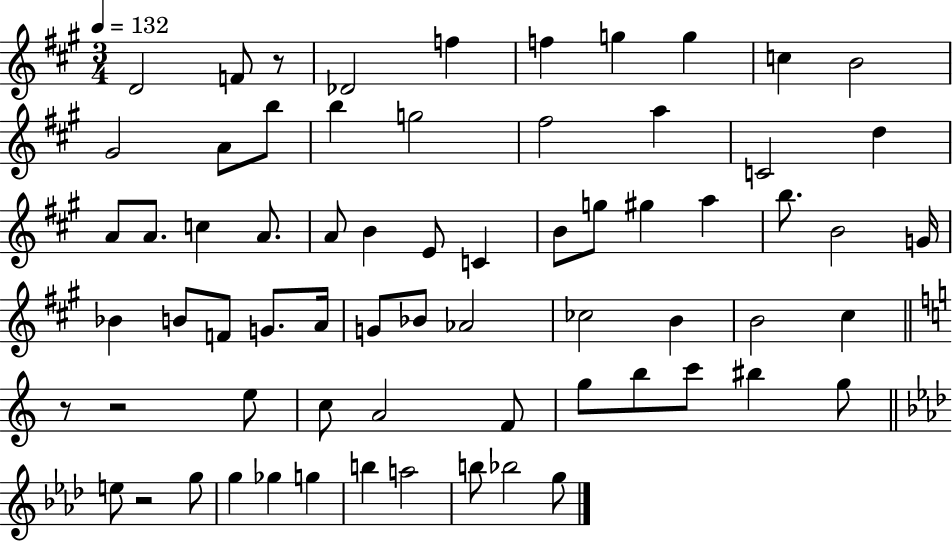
X:1
T:
M:3/4
L:1/8
Q:1/4=132
K:A
D4 =F z | _D4 =f2 | =f2 =g2 =g2 | =c2 B4 |
G4 A b | b2 =g4 | f4 a2 | =C4 d2 |
A A3/2 =c2 A3/2 | A B2 E =C2 | B =g ^g2 a2 | b3/2 B4 =G/2 |
_B2 =B =F =G3/2 A/2 | =G _B _A4 | _c4 B2 | B4 c2 ||
K:C
z z4 e | c A4 F | g b c' ^b2 g ||
K:Fm
=e z4 g | g2 _g2 =g2 | =b2 =a4 | =b _b4 g |]